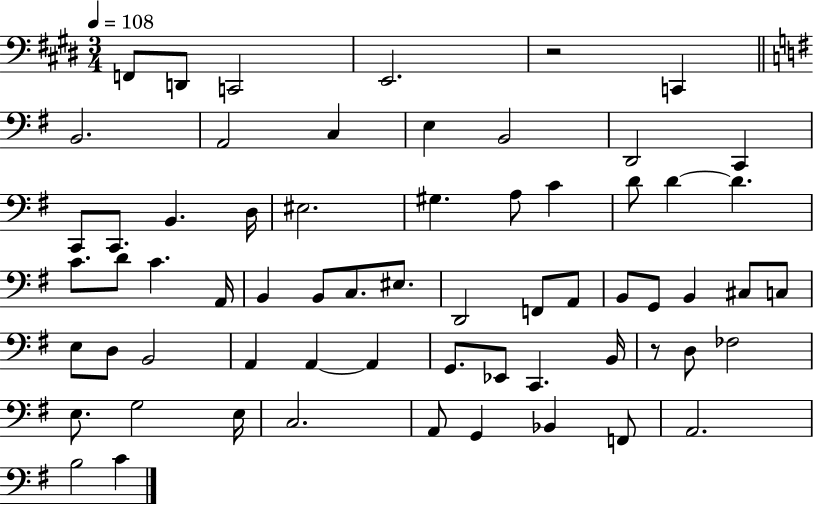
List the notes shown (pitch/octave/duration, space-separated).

F2/e D2/e C2/h E2/h. R/h C2/q B2/h. A2/h C3/q E3/q B2/h D2/h C2/q C2/e C2/e. B2/q. D3/s E#3/h. G#3/q. A3/e C4/q D4/e D4/q D4/q. C4/e. D4/e C4/q. A2/s B2/q B2/e C3/e. E#3/e. D2/h F2/e A2/e B2/e G2/e B2/q C#3/e C3/e E3/e D3/e B2/h A2/q A2/q A2/q G2/e. Eb2/e C2/q. B2/s R/e D3/e Fb3/h E3/e. G3/h E3/s C3/h. A2/e G2/q Bb2/q F2/e A2/h. B3/h C4/q